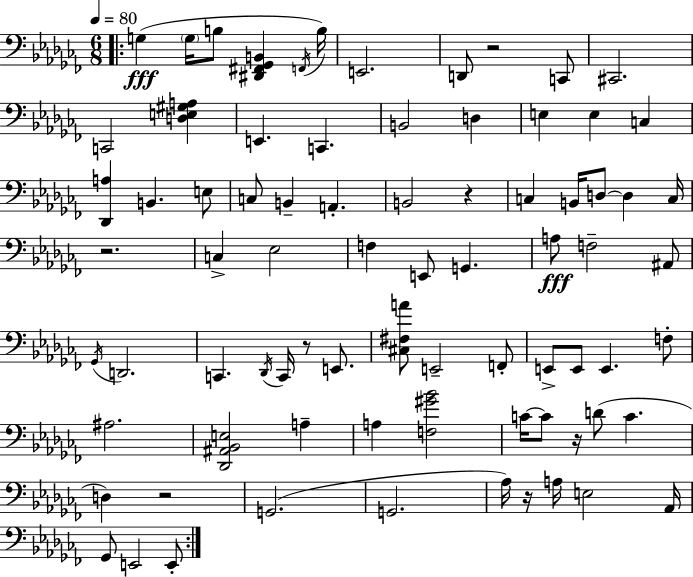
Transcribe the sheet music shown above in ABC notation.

X:1
T:
M:6/8
L:1/8
Q:1/4=80
K:Abm clef=bass
|: (!fff!=G,2 =G,/2 =B, [^D,,^F,,_G,,=B,,]2 {/=F,,/2} =B,/2) | =E,,6 | =D,, z4 =C,, | ^C,,6 |
=C,,4 [=D,=E,^G,=A,]2 | =E,,3 =C,,3 | =B,,4 =D,2 | =E,2 =E,2 =C,2 |
[D,,=A,]2 =B,,3 =E, | =C, !tenuto!=B,,2 .=A,,3 | =B,,4 z2 | =C,2 =B,,/2 =D,- =D,2 =C,/2 |
z6 | !accent!=C,2 E,4 | =F,2 =E,, =G,,3 | !fff!=A, !tenuto!=F,4 ^A,, |
{/G,,/2} =D,,6 | =C,,3 {/D,,/2} =C,,/2 z =E,,3/2 | [^C,^F,=A] !tenuto!=E,,4 .=F,, | !accent!=E,, =E,, =E,,3 .=F, |
^A,6 | [D,,^A,,B,,=E,]4 !tenuto!=A,2 | =A,2 [=F,^GB]4 | =C/2- =C z/2 (=D =C3 |
=D,2) z4 | (=G,,6 | =G,,6 | A,/2) z/2 =A,/2 =E,4 _A,,/2 |
G,, =E,,4 .=E,, :|